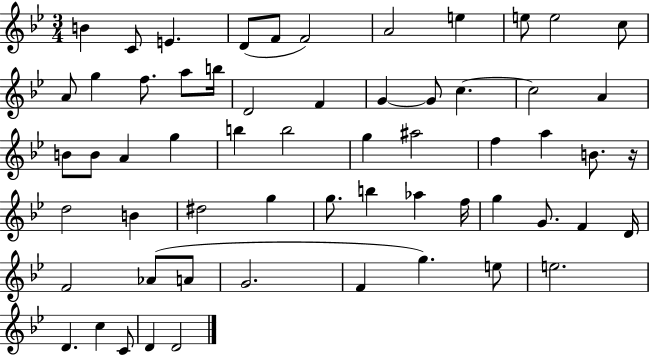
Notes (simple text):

B4/q C4/e E4/q. D4/e F4/e F4/h A4/h E5/q E5/e E5/h C5/e A4/e G5/q F5/e. A5/e B5/s D4/h F4/q G4/q G4/e C5/q. C5/h A4/q B4/e B4/e A4/q G5/q B5/q B5/h G5/q A#5/h F5/q A5/q B4/e. R/s D5/h B4/q D#5/h G5/q G5/e. B5/q Ab5/q F5/s G5/q G4/e. F4/q D4/s F4/h Ab4/e A4/e G4/h. F4/q G5/q. E5/e E5/h. D4/q. C5/q C4/e D4/q D4/h